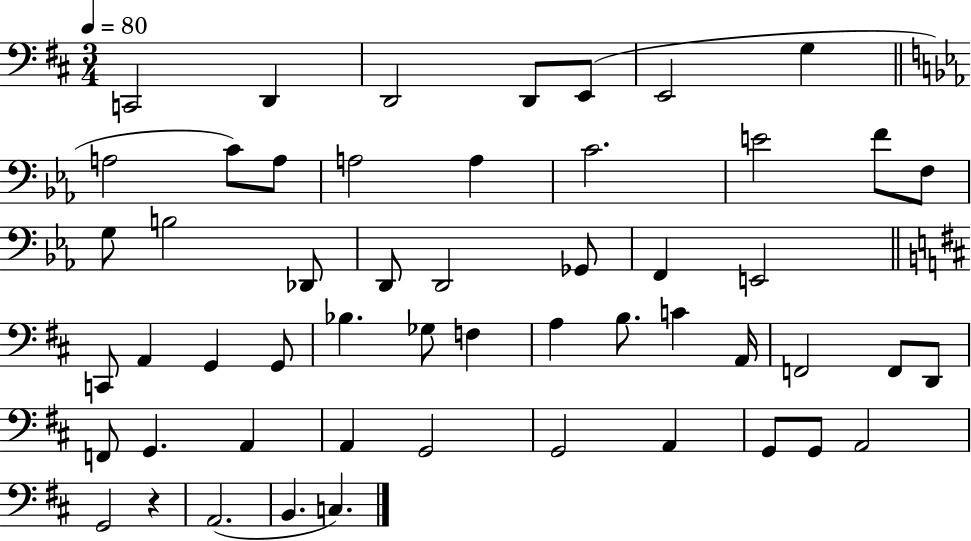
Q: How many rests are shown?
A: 1